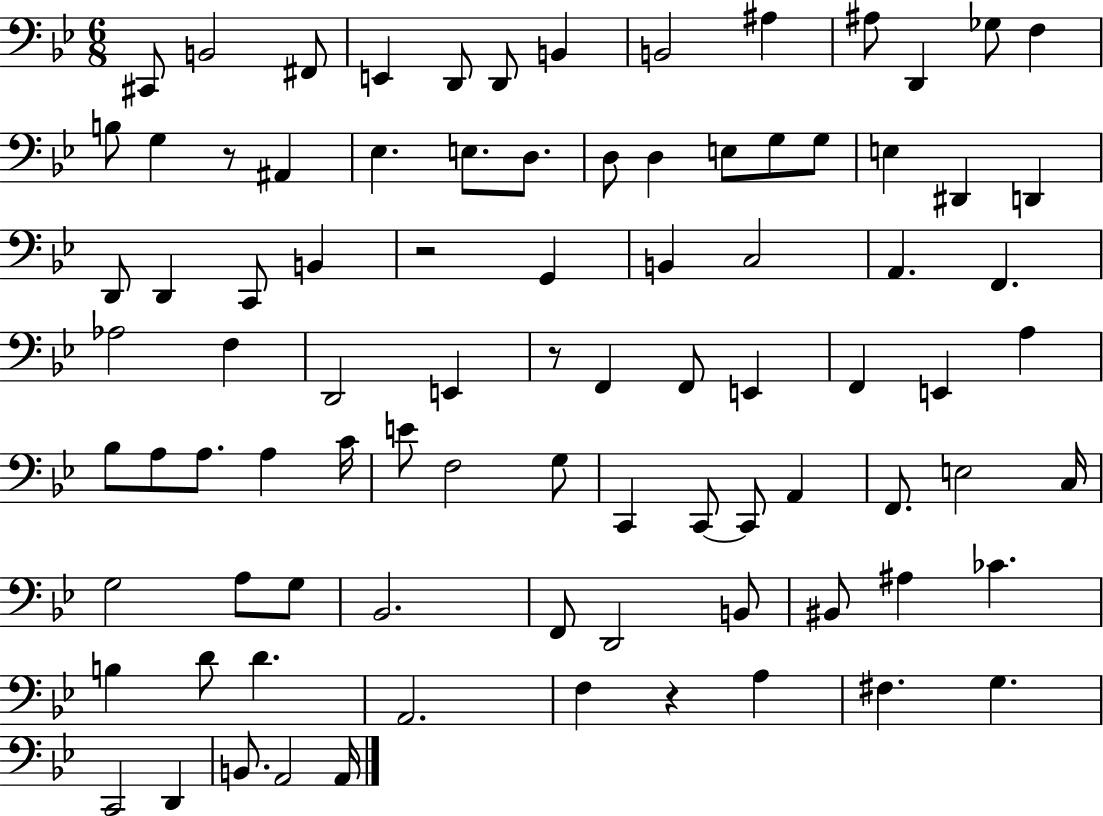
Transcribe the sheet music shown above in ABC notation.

X:1
T:
M:6/8
L:1/8
K:Bb clef=bass
^C,, =B,,4 ^F,, | =E,,2 D,, D,, =B,,2 | =B,,4 ^A,2 | ^A, D,,2 _G, F,2 |
=B, G,2 z ^A,,2 | E,3 =E,3/2 D,3/2 | D, D,2 =E, G, G, | =E,2 ^D,,2 =D,,2 |
D,, D,,2 C,, =B,,2 | z4 G,,2 | =B,,2 C,4 | A,,3 F,,3 |
_A,4 F,2 | D,,4 =E,,2 | z F,,2 F,, =E,,2 | F,,2 =E,,2 A,2 |
B, A, A,3/2 A,2 C/2 | =E F,4 G, | C,,2 C,,- C,, A,,2 | F,,3/2 =E,4 C,/2 |
G,4 A, G, | B,,6 | F,, D,,4 =B,, | ^B,, ^A,2 _C3 |
=B,2 D D3 | A,,6 | F,2 z2 A,2 | ^F,3 G,3 |
C,,4 D,,2 | =B,,3/2 A,,4 A,,/2 |]